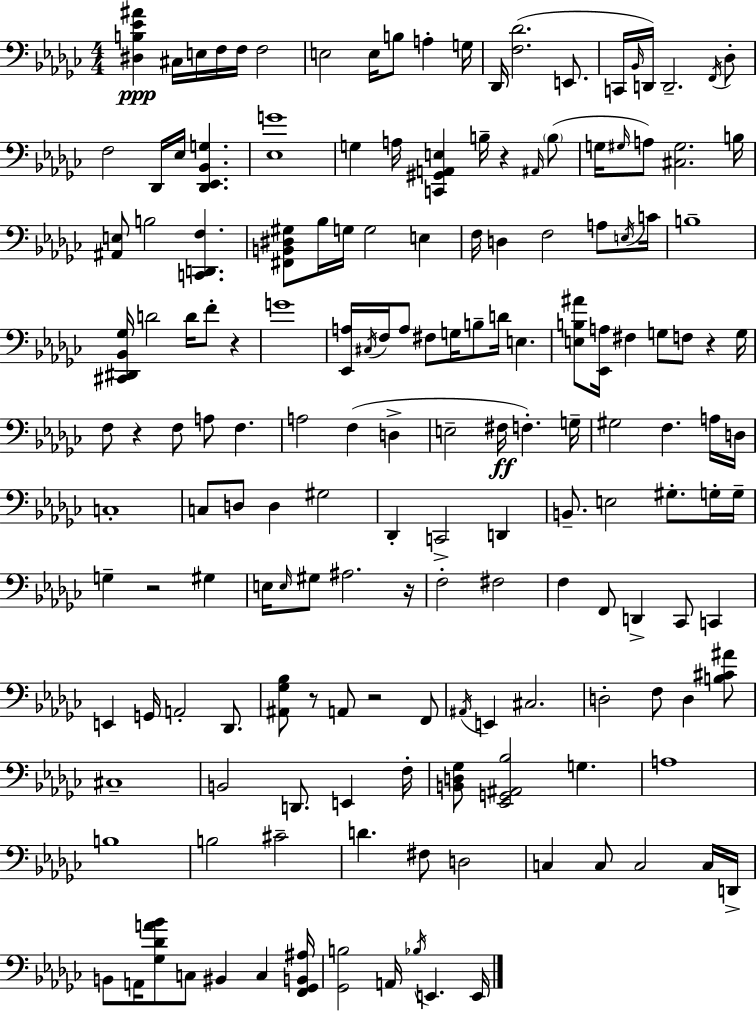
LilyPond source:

{
  \clef bass
  \numericTimeSignature
  \time 4/4
  \key ees \minor
  <dis b ees' ais'>4\ppp cis16 e16 f16 f16 f2 | e2 e16 b8 a4-. g16 | des,16 <f des'>2.( e,8. | c,16 \grace { bes,16 }) d,16 d,2.-- \acciaccatura { f,16 } des8-. | \break f2 des,16 ees16 <des, ees, bes, g>4. | <ees g'>1 | g4 a16 <c, gis, a, e>4 b16-- r4 \grace { ais,16 } \parenthesize b8( | g16 \grace { gis16 } a8) <cis gis>2. b16 | \break <ais, e>8 b2 <c, d, f>4. | <fis, b, dis gis>8 bes16 g16 g2 e4 | f16 d4 f2 a8 \acciaccatura { e16 } c'16 | b1-- | \break <cis, dis, bes, ges>16 d'2 d'16 f'8-. r4 | g'1 | <ees, a>16 \acciaccatura { cis16 } f16 a8 fis8 g16 b8-- d'16 e4. | <e b ais'>8 <ees, a>16 fis4 g8 f8 r4 g16 | \break f8 r4 f8 a8 f4. | a2 f4( d4-> | e2-- fis16\ff f4.-.) g16-- | gis2 f4. a16 d16 | \break c1-. | c8 d8 d4 gis2 | des,4-. c,2-> d,4 | b,8.-- e2 gis8.-. g16-. g16-- | \break g4-- r2 gis4 | e16 \grace { e16 } gis8 ais2. r16 | f2-. fis2 | f4 f,8 d,4-> ces,8 c,4 | \break e,4 g,16 a,2-. des,8. | <ais, ges bes>8 r8 a,8 r2 f,8 | \acciaccatura { ais,16 } e,4 cis2. | d2-. f8 d4 <b cis' ais'>8 | \break cis1-- | b,2 d,8. e,4 f16-. | <b, d ges>8 <ees, g, ais, bes>2 g4. | a1 | \break b1 | b2 cis'2-- | d'4. fis8 d2 | c4 c8 c2 c16 d,16-> | \break b,8 a,16 <ges des' a' bes'>8 c8 bis,4 c4 <f, ges, b, ais>16 | <ges, b>2 a,16 \acciaccatura { bes16 } e,4. e,16 | \bar "|."
}